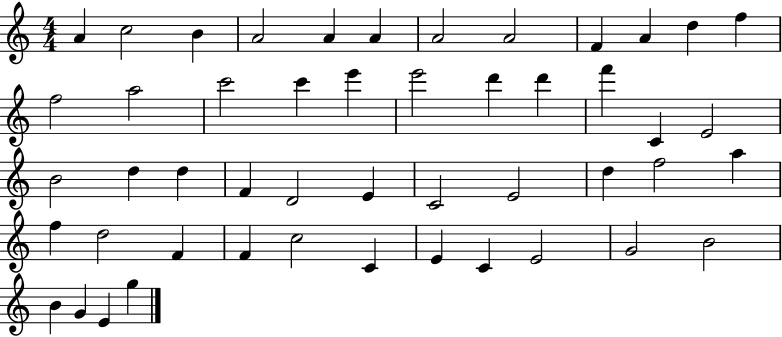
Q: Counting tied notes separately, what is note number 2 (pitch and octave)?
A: C5